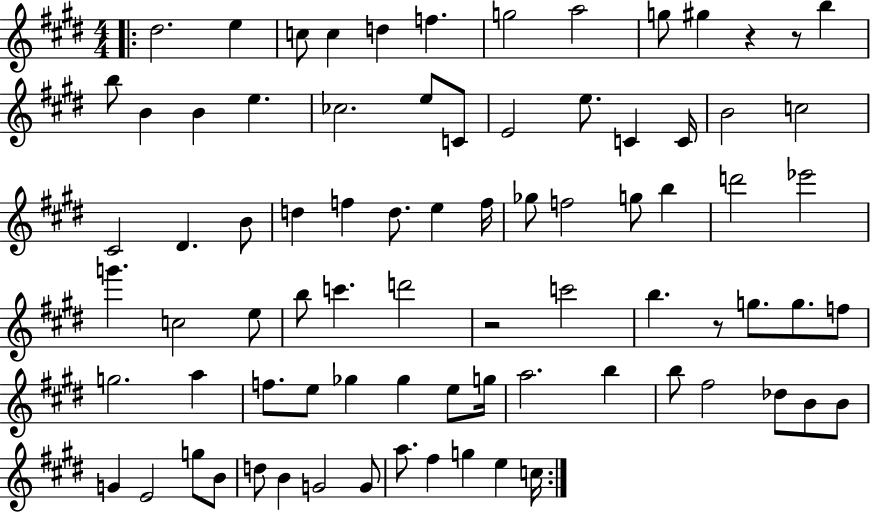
{
  \clef treble
  \numericTimeSignature
  \time 4/4
  \key e \major
  \repeat volta 2 { \bar ".|:" dis''2. e''4 | c''8 c''4 d''4 f''4. | g''2 a''2 | g''8 gis''4 r4 r8 b''4 | \break b''8 b'4 b'4 e''4. | ces''2. e''8 c'8 | e'2 e''8. c'4 c'16 | b'2 c''2 | \break cis'2 dis'4. b'8 | d''4 f''4 d''8. e''4 f''16 | ges''8 f''2 g''8 b''4 | d'''2 ees'''2 | \break g'''4. c''2 e''8 | b''8 c'''4. d'''2 | r2 c'''2 | b''4. r8 g''8. g''8. f''8 | \break g''2. a''4 | f''8. e''8 ges''4 ges''4 e''8 g''16 | a''2. b''4 | b''8 fis''2 des''8 b'8 b'8 | \break g'4 e'2 g''8 b'8 | d''8 b'4 g'2 g'8 | a''8. fis''4 g''4 e''4 c''16 | }
}